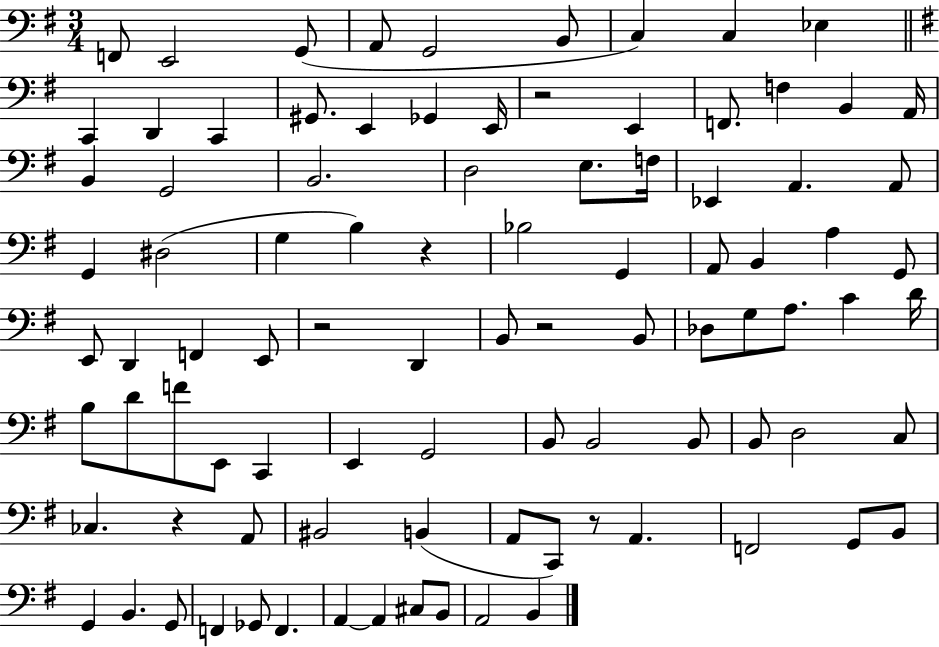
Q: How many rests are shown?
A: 6